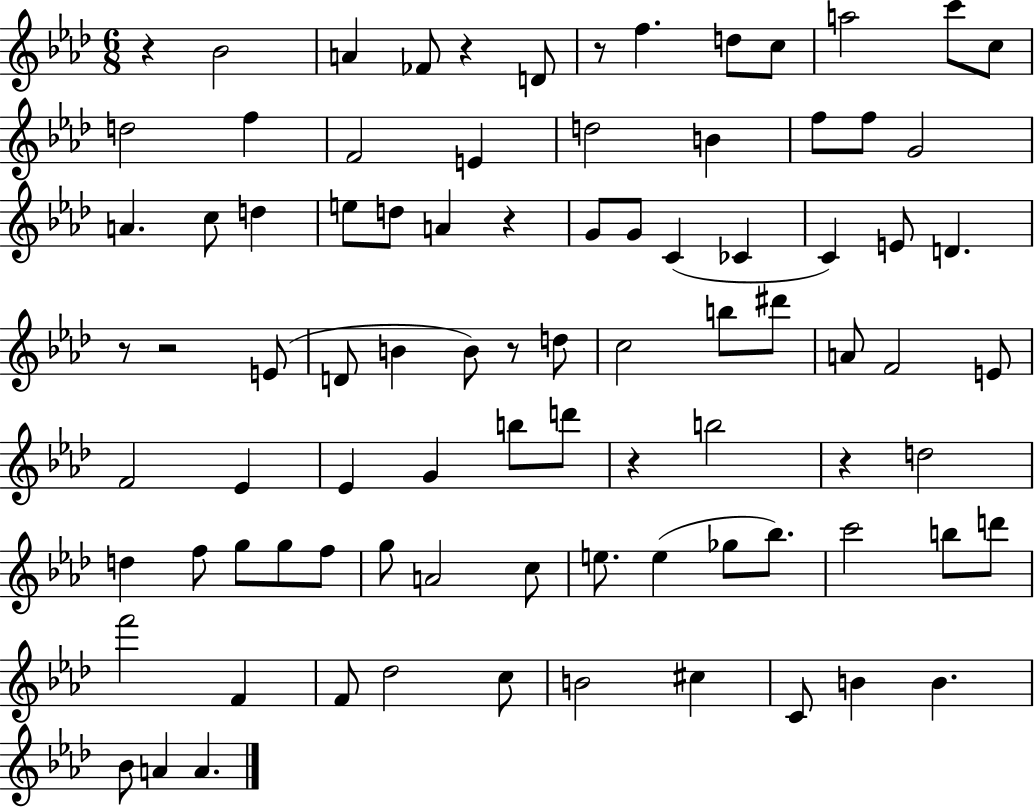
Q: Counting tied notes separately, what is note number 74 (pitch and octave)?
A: C4